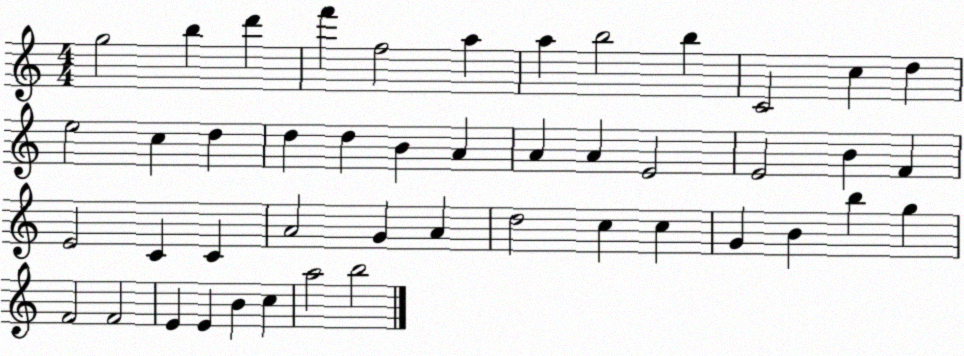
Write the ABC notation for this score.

X:1
T:
M:4/4
L:1/8
K:C
g4 b2 d'2 | f'2 f4 a2 | a2 b4 b2 | C4 c2 d2 |
e4 c2 d2 | d2 d2 B2 A2 | A2 A2 E4 | E4 B2 F2 |
E4 C2 C2 | A4 G2 A2 | d4 c2 c2 | G2 B2 b2 g2 |
F4 F4 | E2 E2 B2 c2 | a4 b4 |]